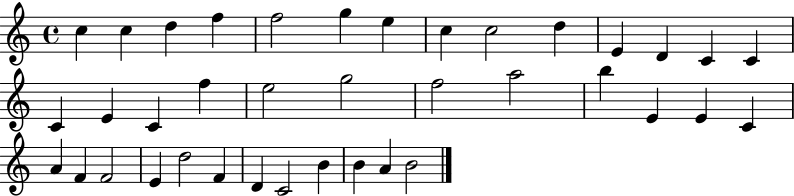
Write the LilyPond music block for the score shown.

{
  \clef treble
  \time 4/4
  \defaultTimeSignature
  \key c \major
  c''4 c''4 d''4 f''4 | f''2 g''4 e''4 | c''4 c''2 d''4 | e'4 d'4 c'4 c'4 | \break c'4 e'4 c'4 f''4 | e''2 g''2 | f''2 a''2 | b''4 e'4 e'4 c'4 | \break a'4 f'4 f'2 | e'4 d''2 f'4 | d'4 c'2 b'4 | b'4 a'4 b'2 | \break \bar "|."
}